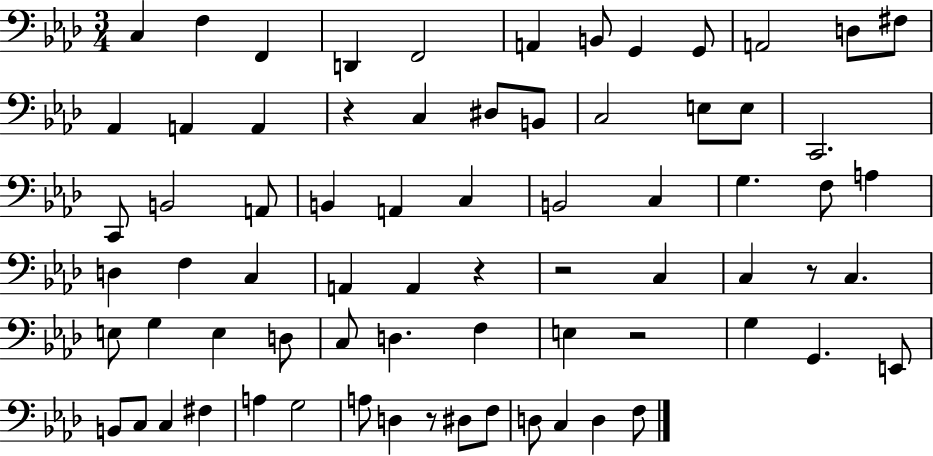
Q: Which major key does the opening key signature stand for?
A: Ab major